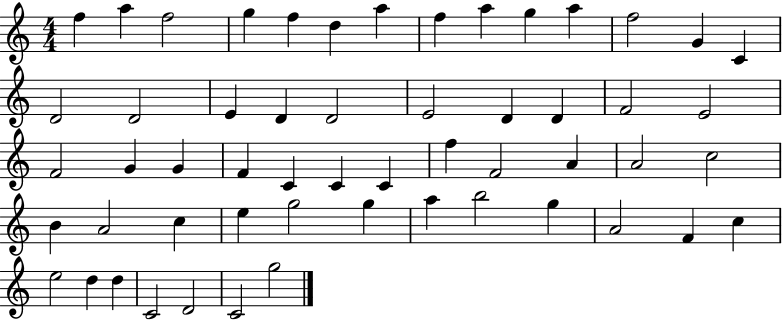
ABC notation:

X:1
T:
M:4/4
L:1/8
K:C
f2 a2 f4 | g2 f2 d2 a2 | f2 a2 g2 a2 | f4 G2 C2 |
D4 D4 | E2 D2 D4 | E4 D2 D2 | F4 E4 |
F4 G2 G2 | F2 C2 C2 C2 | f2 F4 A2 | A4 c4 |
B2 A4 c2 | e2 g4 g2 | a2 b4 g2 | A4 F2 c2 |
e4 d2 d2 | C4 D4 | C4 g4 |]